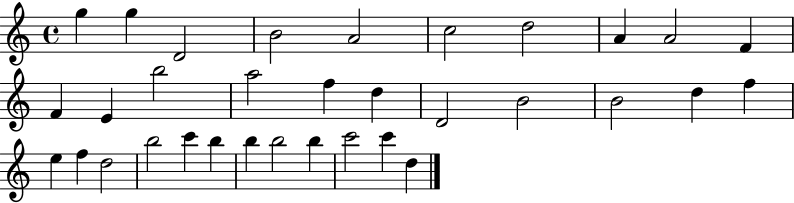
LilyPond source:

{
  \clef treble
  \time 4/4
  \defaultTimeSignature
  \key c \major
  g''4 g''4 d'2 | b'2 a'2 | c''2 d''2 | a'4 a'2 f'4 | \break f'4 e'4 b''2 | a''2 f''4 d''4 | d'2 b'2 | b'2 d''4 f''4 | \break e''4 f''4 d''2 | b''2 c'''4 b''4 | b''4 b''2 b''4 | c'''2 c'''4 d''4 | \break \bar "|."
}